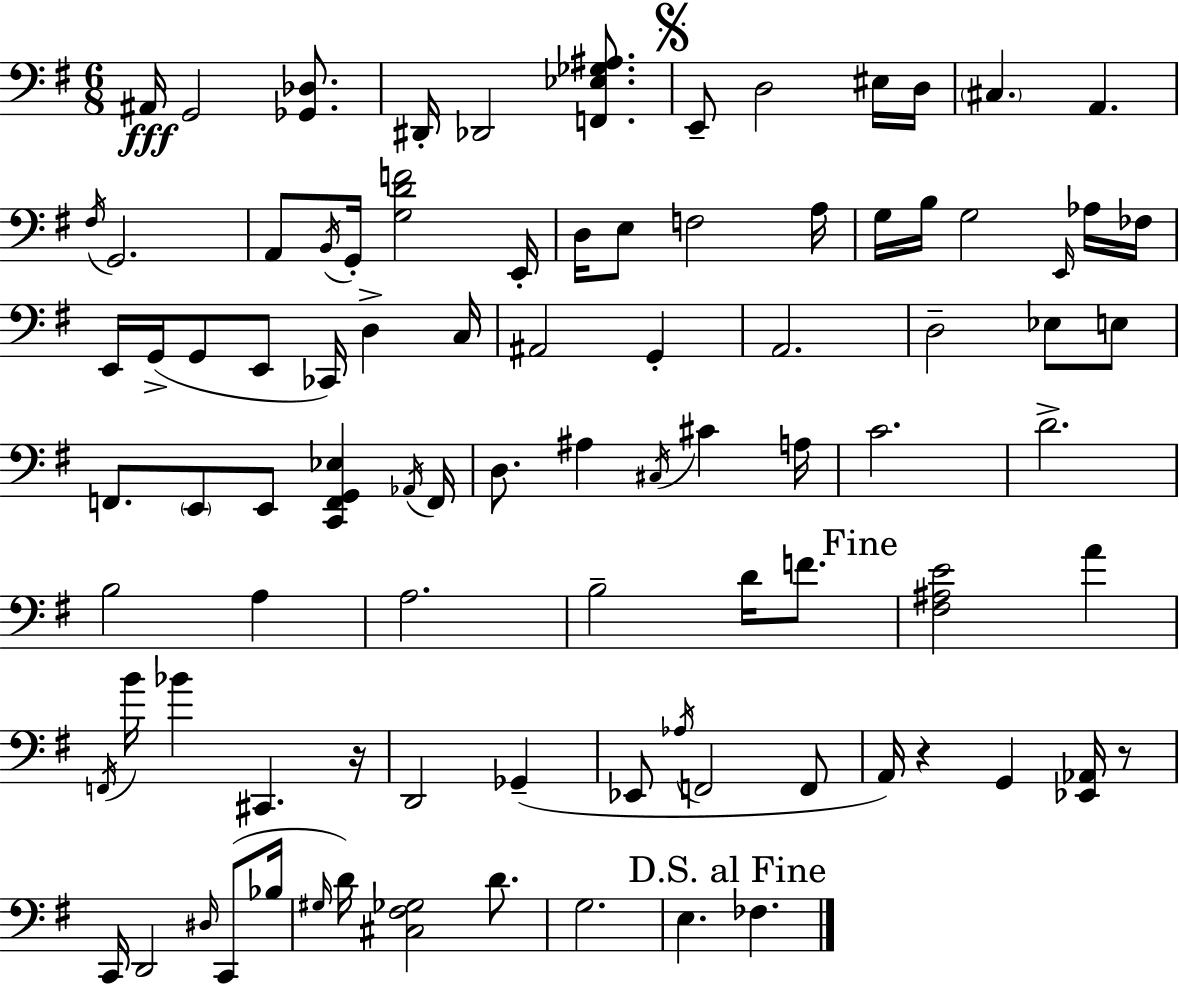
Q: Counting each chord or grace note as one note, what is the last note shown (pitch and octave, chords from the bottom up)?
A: Fb3